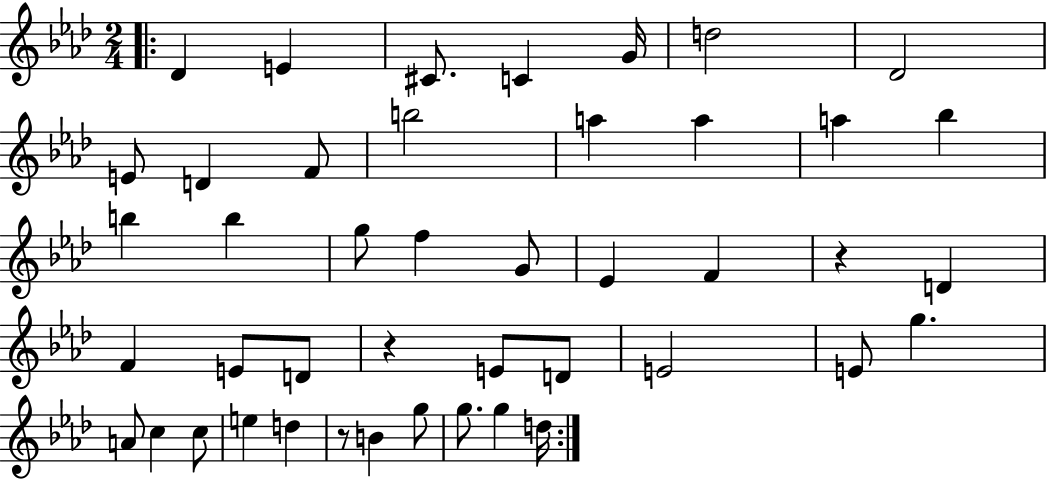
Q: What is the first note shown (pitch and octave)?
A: Db4